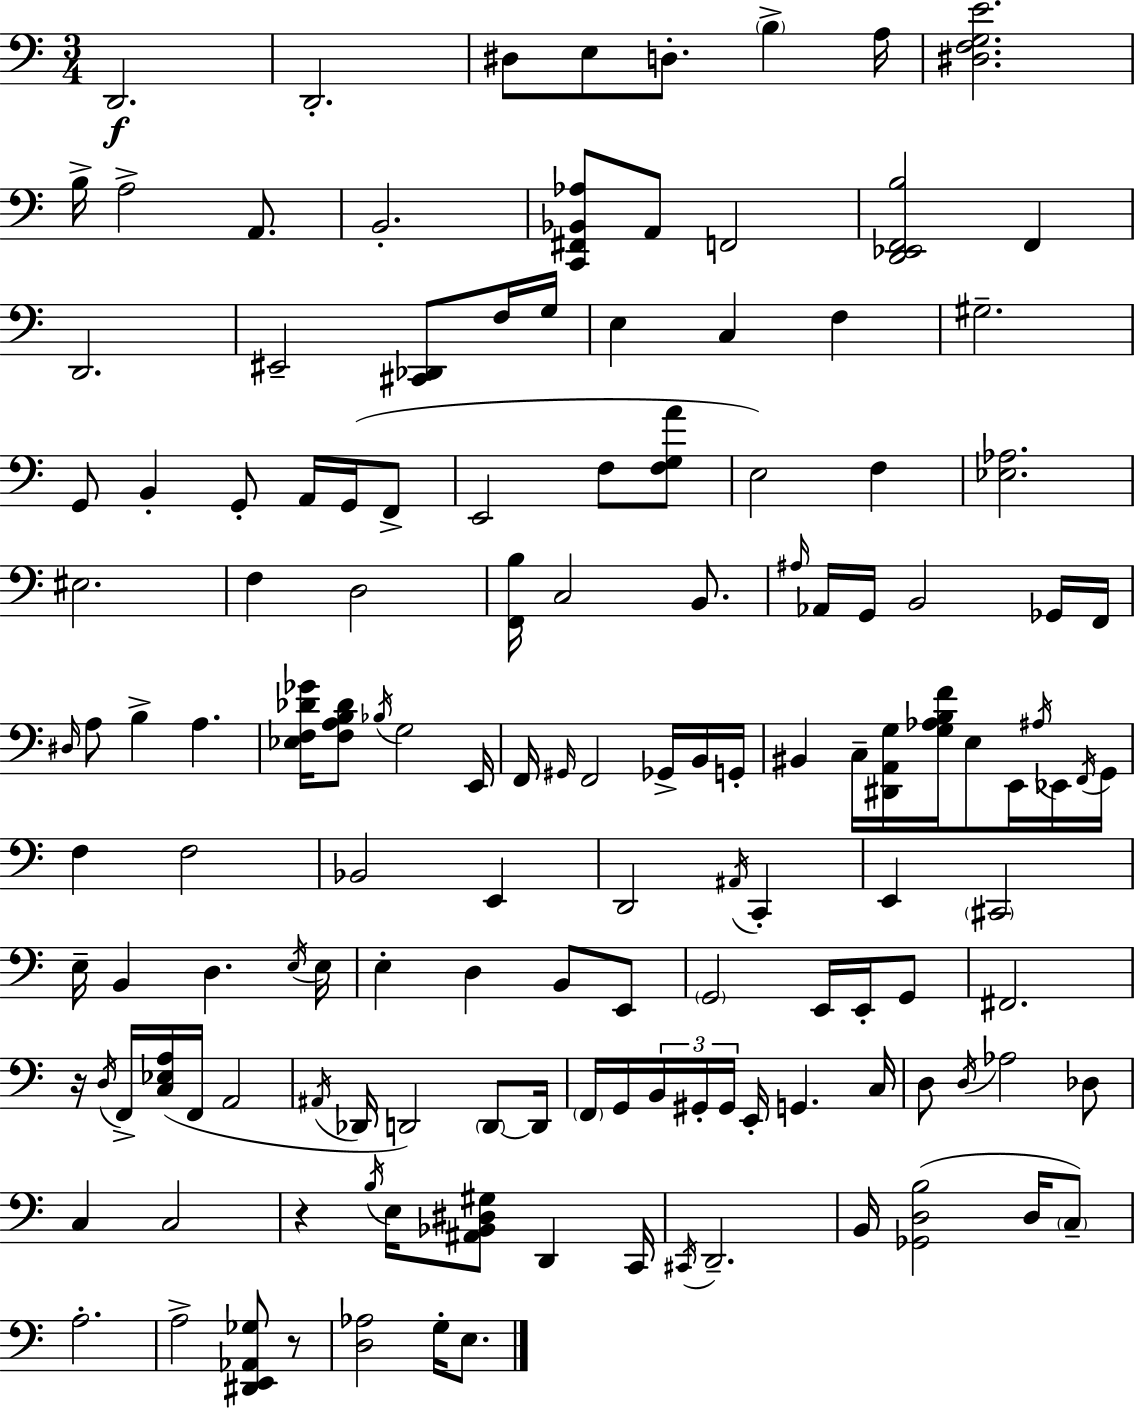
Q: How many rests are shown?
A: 3